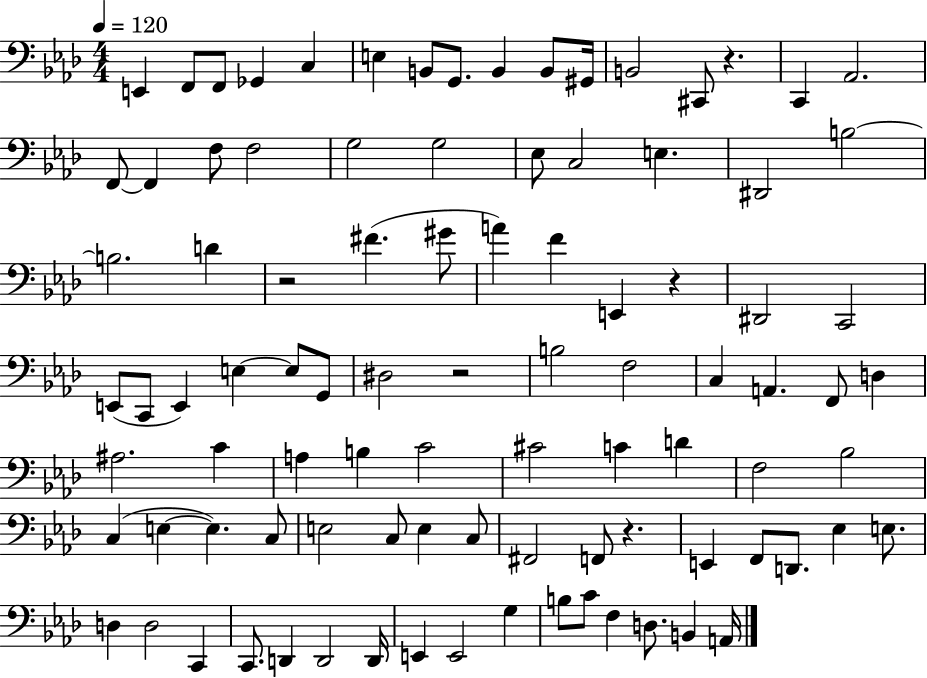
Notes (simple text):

E2/q F2/e F2/e Gb2/q C3/q E3/q B2/e G2/e. B2/q B2/e G#2/s B2/h C#2/e R/q. C2/q Ab2/h. F2/e F2/q F3/e F3/h G3/h G3/h Eb3/e C3/h E3/q. D#2/h B3/h B3/h. D4/q R/h F#4/q. G#4/e A4/q F4/q E2/q R/q D#2/h C2/h E2/e C2/e E2/q E3/q E3/e G2/e D#3/h R/h B3/h F3/h C3/q A2/q. F2/e D3/q A#3/h. C4/q A3/q B3/q C4/h C#4/h C4/q D4/q F3/h Bb3/h C3/q E3/q E3/q. C3/e E3/h C3/e E3/q C3/e F#2/h F2/e R/q. E2/q F2/e D2/e. Eb3/q E3/e. D3/q D3/h C2/q C2/e. D2/q D2/h D2/s E2/q E2/h G3/q B3/e C4/e F3/q D3/e. B2/q A2/s